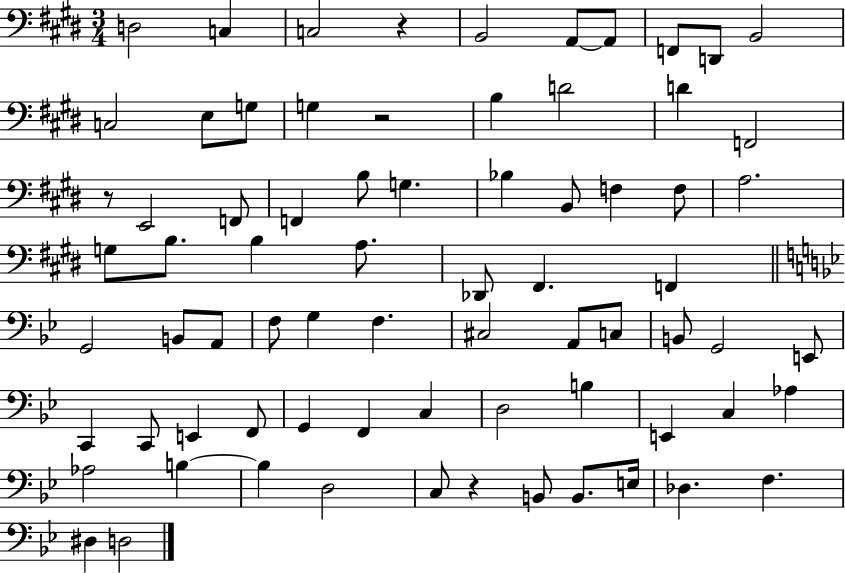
{
  \clef bass
  \numericTimeSignature
  \time 3/4
  \key e \major
  d2 c4 | c2 r4 | b,2 a,8~ a,8 | f,8 d,8 b,2 | \break c2 e8 g8 | g4 r2 | b4 d'2 | d'4 f,2 | \break r8 e,2 f,8 | f,4 b8 g4. | bes4 b,8 f4 f8 | a2. | \break g8 b8. b4 a8. | des,8 fis,4. f,4 | \bar "||" \break \key bes \major g,2 b,8 a,8 | f8 g4 f4. | cis2 a,8 c8 | b,8 g,2 e,8 | \break c,4 c,8 e,4 f,8 | g,4 f,4 c4 | d2 b4 | e,4 c4 aes4 | \break aes2 b4~ | b4 d2 | c8 r4 b,8 b,8. e16 | des4. f4. | \break dis4 d2 | \bar "|."
}